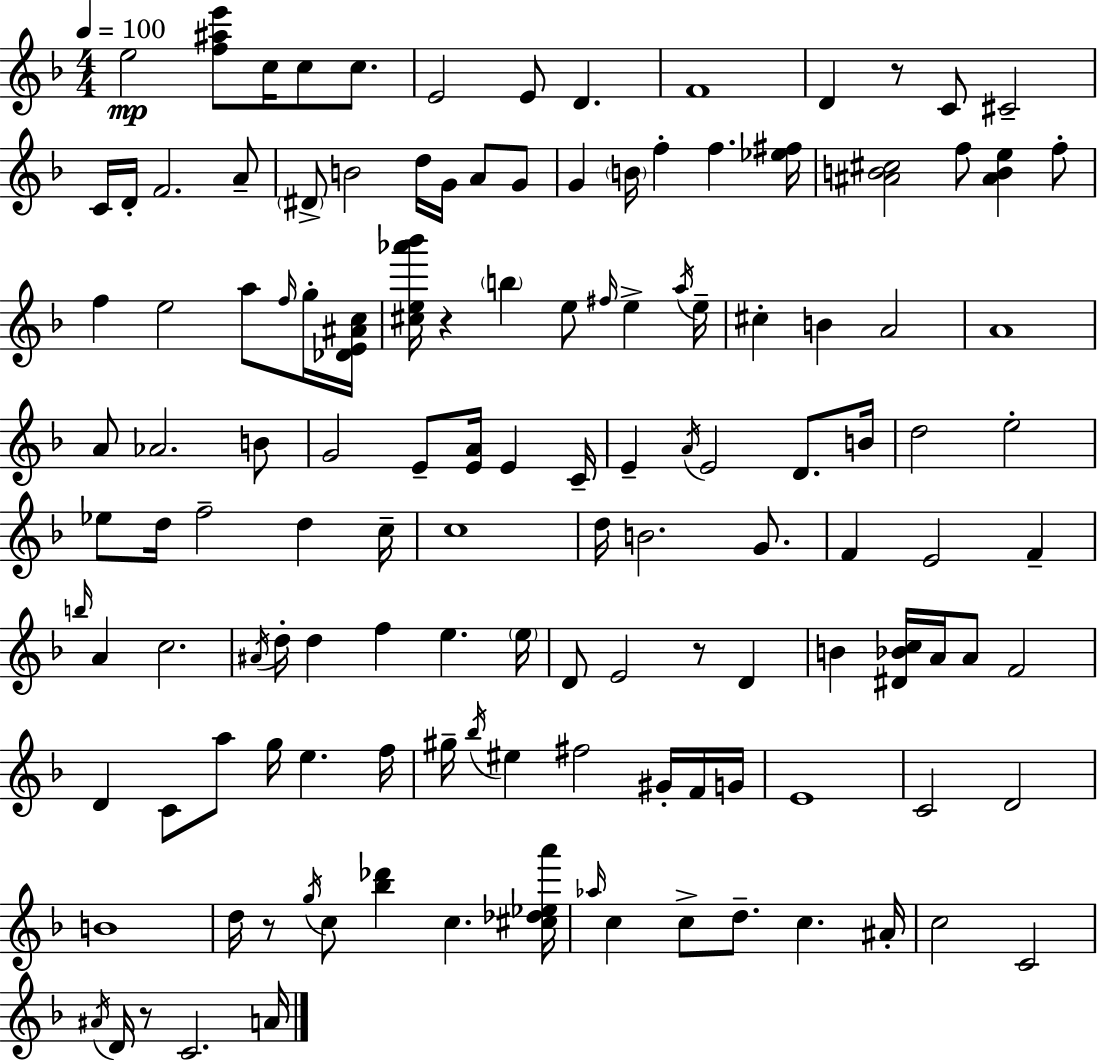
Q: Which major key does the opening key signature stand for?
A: F major